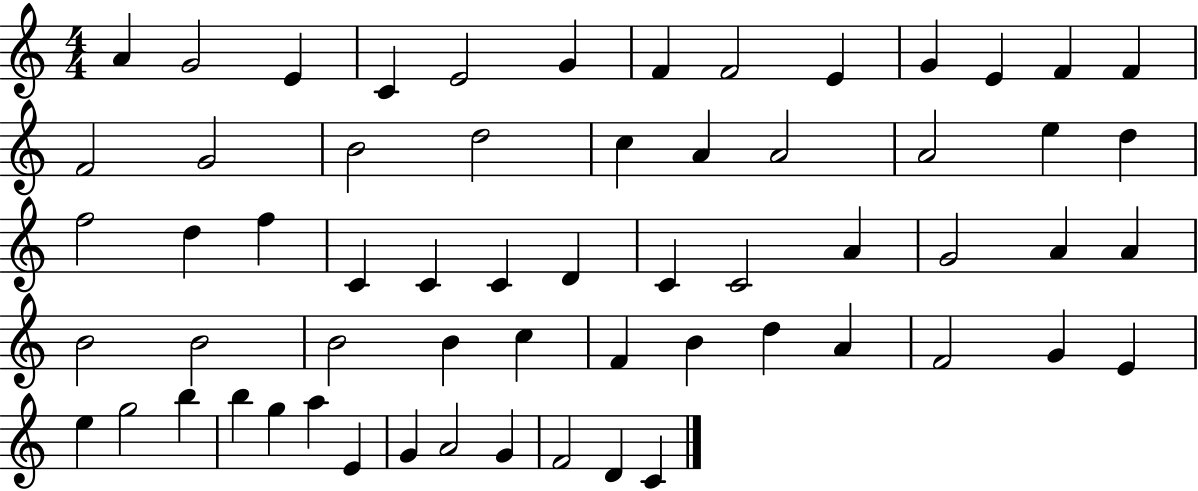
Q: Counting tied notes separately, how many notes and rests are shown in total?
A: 61